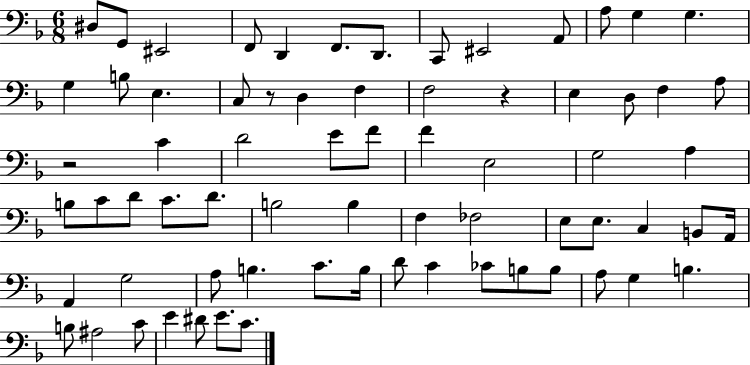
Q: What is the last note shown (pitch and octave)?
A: C4